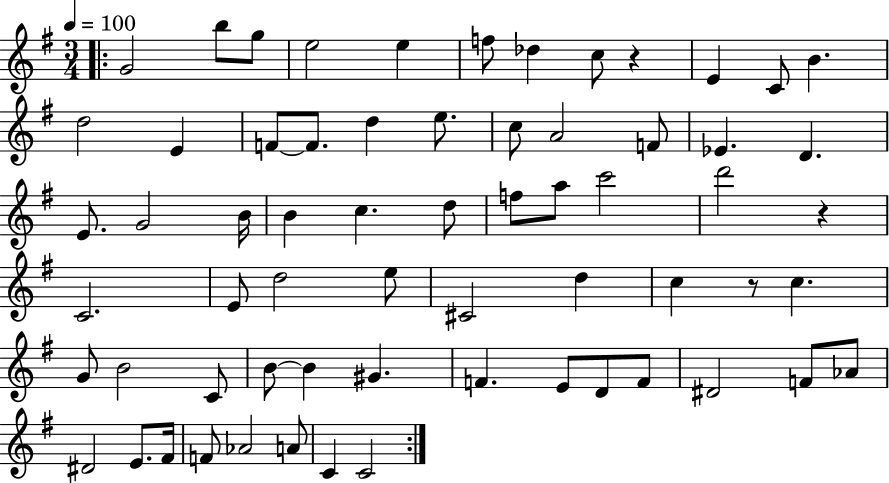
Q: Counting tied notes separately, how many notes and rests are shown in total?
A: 64